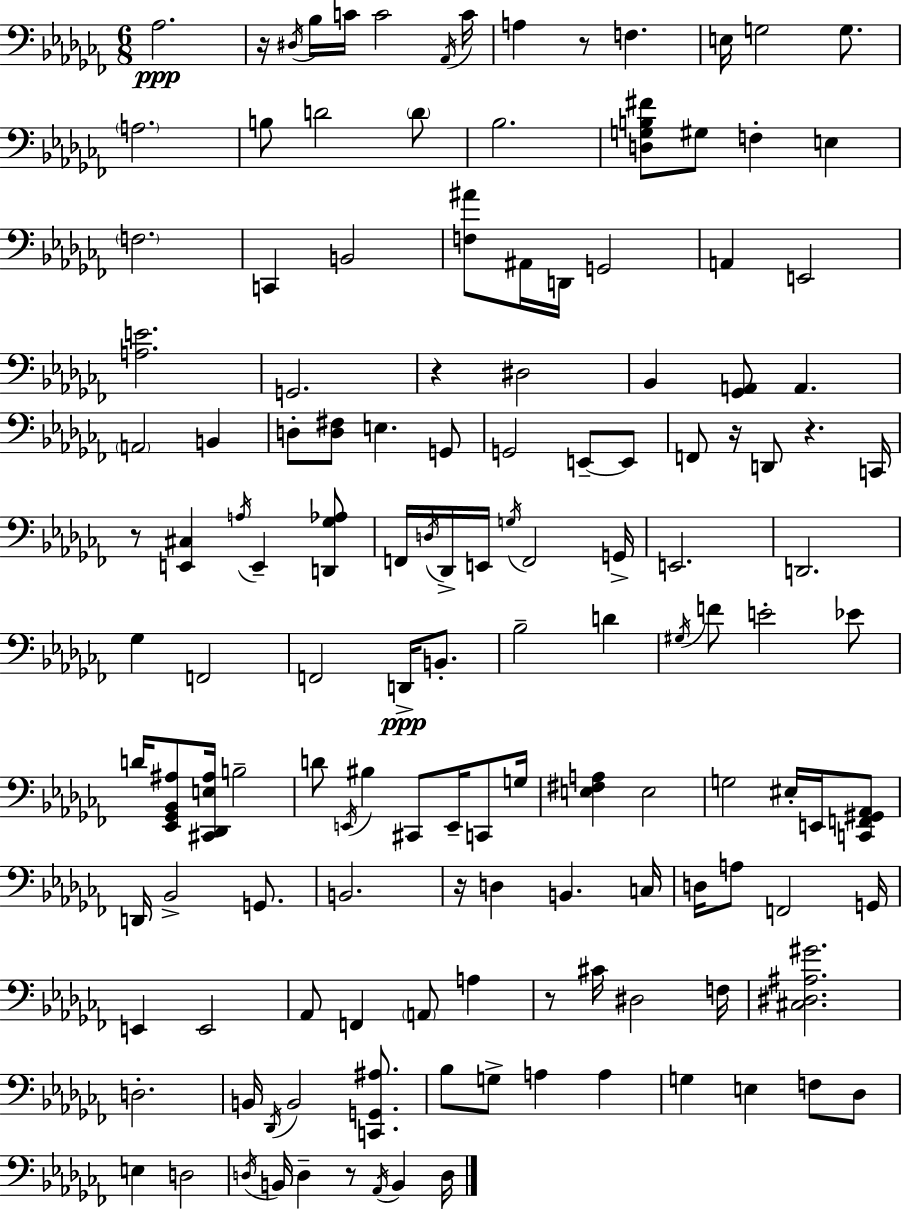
X:1
T:
M:6/8
L:1/8
K:Abm clef=bass
!ppp!A,6 | z/2 {/^D,/2} B,/2 =C/2 =C4 {/A,,/2} =C/2 | =A,2 z =F,3 | =E,/2 =G,4 =G,3/2 |
=A,6 | =B, =D4 =D | B,6 | [=D,=G,=B,^F] ^G, .=F,2 =E,2 |
=F,6 | =C,,2 =B,,4 | [=F,^A] ^A,,/2 =D,,/2 =G,,4 | =A,,2 =E,,4 |
[=A,=E]6 | =G,,6 | z2 ^D,4 | B,,2 [G,,=A,,] =A,,3 |
=A,,4 =B,,2 | .=D, [=D,^F,] =E,3 =G,, | =G,,4 !tenuto!=E,,- =E,, | =F,, z/2 =D,, z3 =C,,/2 |
z [=E,,^C,]2 {/=A,/2} !tenuto!=E,,2 [=D,,G,_A,] | =F,,/2 {/=D,/2} !accent!_D,,/2 =E,,/2 {/=G,/2} =F,,4 !accent!=G,,/2 | =E,,6 | =D,,6 |
G,2 =F,,4 | =F,,4 !ppp!!accent!=D,,/2 .=B,,3/2 | !tenuto!B,4 =D2 | {/^G,/2} =F .=E4 _E |
=D/2 [E,,G,,B,,^A,] [^C,,_D,,=E,^A,]/2 !tenuto!=B,4 | =D {/=E,,/2} ^B,2 ^C,, !tenuto!=E,,/2 =C,, =G,/2 | [=E,^F,=A,]2 =E,4 | =G,4 .^E,/2 =E,,/2 [=C,,=F,,^G,,A,,] |
=D,,/2 !accent!B,,4 =G,,3/2 | =B,,6 | z/2 =D,2 =B,,3 =C,/2 | =D,/2 =A, =F,,4 =G,,/2 |
=E,,2 =E,,4 | A,, =F,,2 =A,, =A,2 | z ^C/2 ^D,4 =F,/2 | [^C,^D,^A,^G]6 |
.=D,6 | =B,,/2 {/D,,/2} =B,,4 [=C,,=G,,^A,]3/2 | B, !accent!=G, =A,2 =A,2 | =G,2 =E,2 =F, D, |
=E,2 =D,4 | {/=D,/2} =B,,/2 !tenuto!=D,2 z {/A,,/2} =B,,2 =D,/2 |]